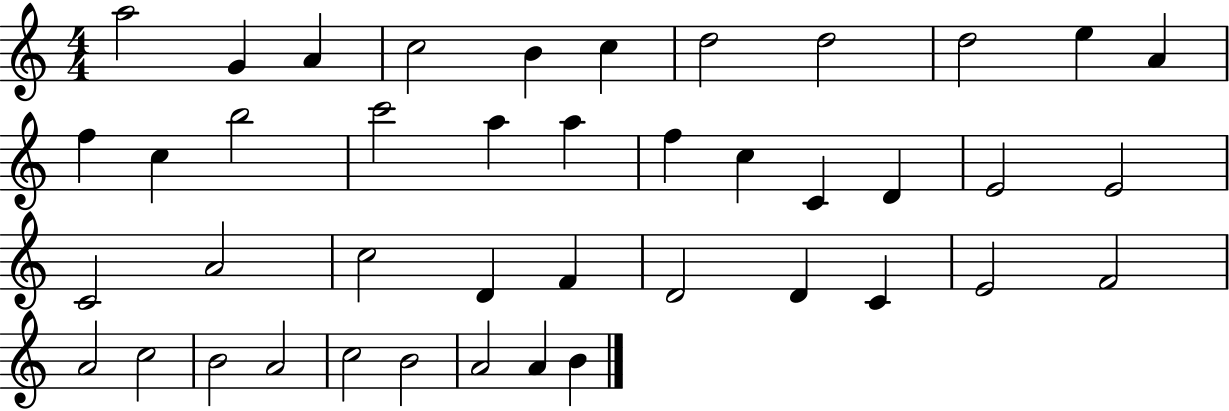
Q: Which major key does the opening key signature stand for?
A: C major